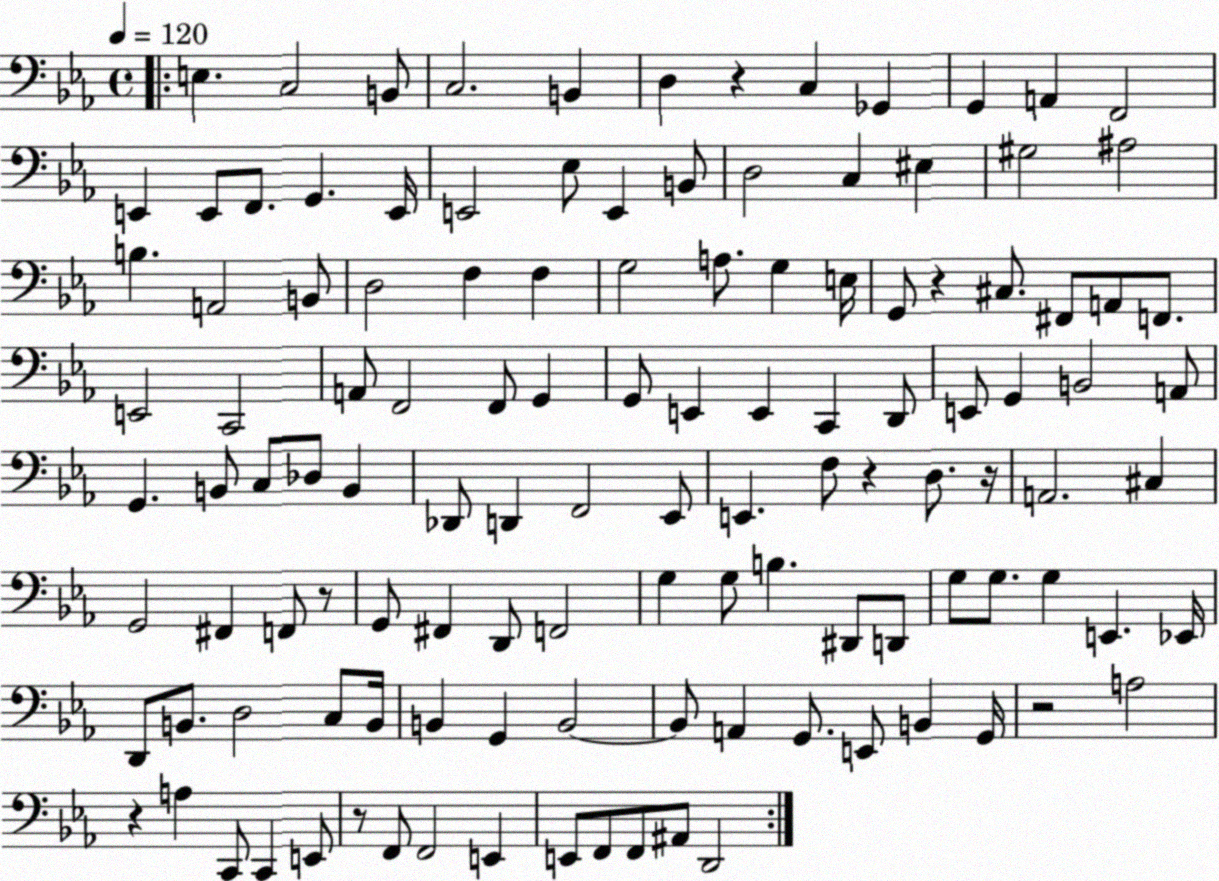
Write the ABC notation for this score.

X:1
T:
M:C
L:1/8
Q:1/4=120
K:Eb clef=bass
|: =E,3 C,4 =B,, | C,6 =B,,2 | D,2 z2 C,2 _G,,2 | G,,2 =A,,2 F,,4 |
=E,,2 =E,, F,,3/2 G,,3 =E,,/2 | =E,,4 _E, =E,,2 =B,, | D,4 C,2 ^E,2 | ^G,4 ^A,4 |
=B,3 =A,,4 =B,, | D,4 F,2 F,2 | G,4 =A,3/2 G,2 =E,/2 | G,, z2 ^C,3/2 ^F,, =A,, =F,,3/2 |
=E,,4 C,,4 | =A,, F,,4 F,, G,,2 | G,, =E,,2 =E,,2 C,,2 D,, | =E,, G,,2 =B,,4 =A,, |
G,,3 =B,, C, _D, =B,,2 | _D,, =D,,2 F,,4 E,, | =E,,3 F, z2 D,3/2 z/2 | =A,,6 ^C,2 |
G,,4 ^F,,2 =F,, z | G,, ^F,,2 D,, =F,,4 | G,2 G, =B,3 ^D,, =D,, | G, G,3/2 G,2 =E,,3 _E,,/2 |
D,, =B,,3/2 D,4 C, =B,,/2 | =B,,2 G,,2 =B,,4- | =B,, =A,,2 G,,3/2 =E,, =B,,2 G,,/2 | z4 =A,4 |
z2 =A,2 C,, C,,2 =E,, | z F,, F,,4 =E,,2 | =E,, F,, F,, ^A,, D,,4 :|